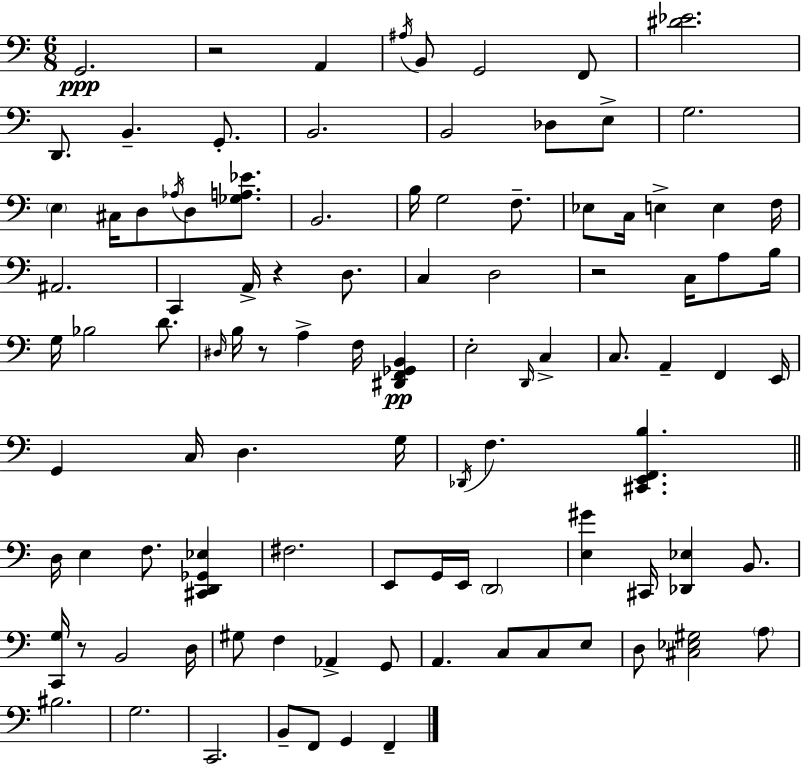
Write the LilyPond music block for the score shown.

{
  \clef bass
  \numericTimeSignature
  \time 6/8
  \key a \minor
  g,2.\ppp | r2 a,4 | \acciaccatura { ais16 } b,8 g,2 f,8 | <dis' ees'>2. | \break d,8. b,4.-- g,8.-. | b,2. | b,2 des8 e8-> | g2. | \break \parenthesize e4 cis16 d8 \acciaccatura { aes16 } d8 <ges a ees'>8. | b,2. | b16 g2 f8.-- | ees8 c16 e4-> e4 f16 | \break ais,2. | c,4 a,16-> r4 d8. | c4 d2 | r2 c16 a8 b16 | \break g16 bes2 d'8. | \grace { dis16 } b16 r8 a4-> f16 <dis, f, ges, b,>4\pp | e2-. \grace { d,16 } c4-> | c8. a,4-- f,4 e,16 | \break g,4 c16 d4. g16 | \acciaccatura { des,16 } f4. <cis, e, f, b>4. | \bar "||" \break \key c \major d16 e4 f8. <cis, d, ges, ees>4 | fis2. | e,8 g,16 e,16 \parenthesize d,2 | <e gis'>4 cis,16 <des, ees>4 b,8. | \break <c, g>16 r8 b,2 d16 | gis8 f4 aes,4-> g,8 | a,4. c8 c8 e8 | d8 <cis ees gis>2 \parenthesize a8 | \break bis2. | g2. | c,2. | b,8-- f,8 g,4 f,4-- | \break \bar "|."
}